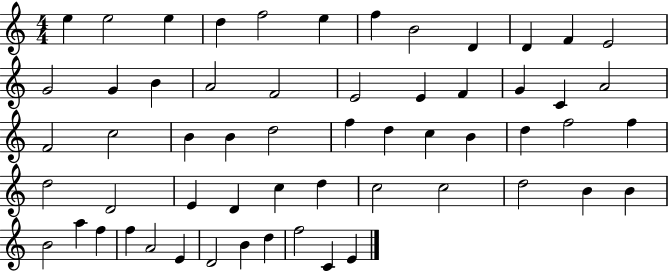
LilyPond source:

{
  \clef treble
  \numericTimeSignature
  \time 4/4
  \key c \major
  e''4 e''2 e''4 | d''4 f''2 e''4 | f''4 b'2 d'4 | d'4 f'4 e'2 | \break g'2 g'4 b'4 | a'2 f'2 | e'2 e'4 f'4 | g'4 c'4 a'2 | \break f'2 c''2 | b'4 b'4 d''2 | f''4 d''4 c''4 b'4 | d''4 f''2 f''4 | \break d''2 d'2 | e'4 d'4 c''4 d''4 | c''2 c''2 | d''2 b'4 b'4 | \break b'2 a''4 f''4 | f''4 a'2 e'4 | d'2 b'4 d''4 | f''2 c'4 e'4 | \break \bar "|."
}